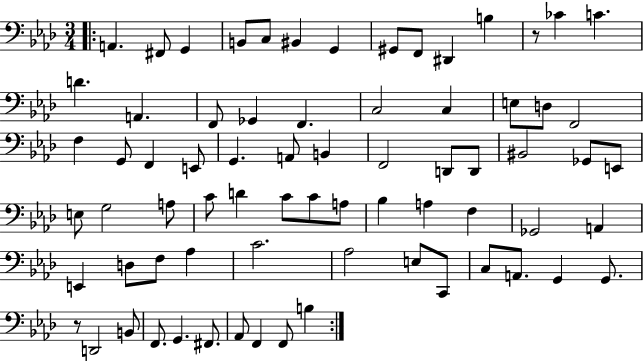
X:1
T:
M:3/4
L:1/8
K:Ab clef=bass
|: =A,,3 ^F,, G,,2 | =B,, C, ^B,,2 G,,2 | ^G,, F,, ^D,,2 =B,2 | z _C2 =C3 |
=D3 =A,,3 | F,, _G,,2 F,,3 | C,4 C,2 | =E, =D, F,,4 |
F,2 G,, F,,2 =E,, | G,,3 =A,, =B,,2 | F,,4 =D,, =D,, | ^B,,4 _G,, =E,, |
=E, G,4 =A, | C =D2 C C =A, | B,2 =A,2 F,2 | _G,,4 =A,,2 |
=E,,2 =D, F, A,2 | C6 | A,4 =E, C,, | C, =A,,3/2 G,,2 G,,3/2 |
z =D,,4 =B,, | F,,3/2 G,,3 ^F,,3/2 | A,, F,,2 F,, =B,2 :|